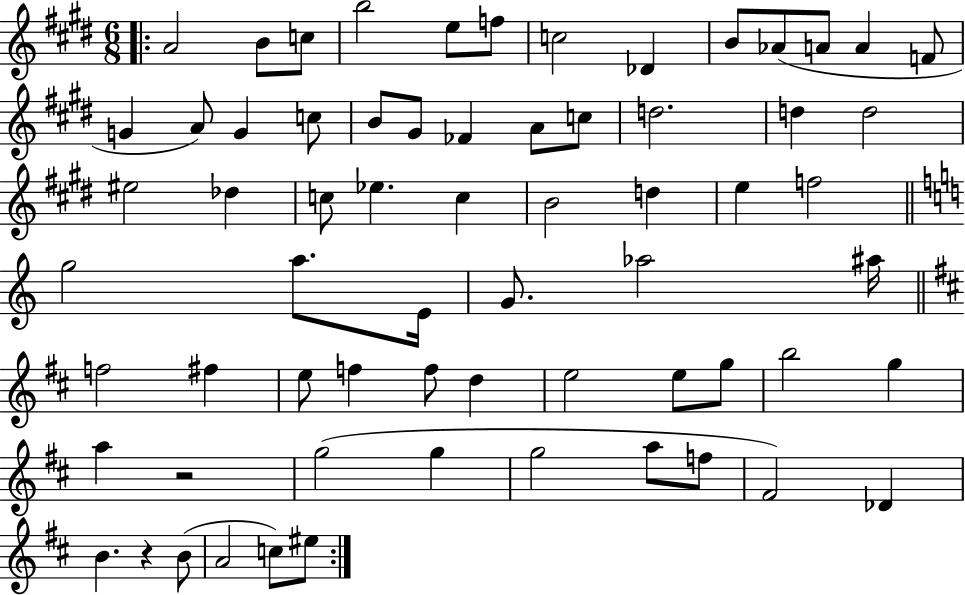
{
  \clef treble
  \numericTimeSignature
  \time 6/8
  \key e \major
  \repeat volta 2 { \bar ".|:" a'2 b'8 c''8 | b''2 e''8 f''8 | c''2 des'4 | b'8 aes'8( a'8 a'4 f'8 | \break g'4 a'8) g'4 c''8 | b'8 gis'8 fes'4 a'8 c''8 | d''2. | d''4 d''2 | \break eis''2 des''4 | c''8 ees''4. c''4 | b'2 d''4 | e''4 f''2 | \break \bar "||" \break \key c \major g''2 a''8. e'16 | g'8. aes''2 ais''16 | \bar "||" \break \key b \minor f''2 fis''4 | e''8 f''4 f''8 d''4 | e''2 e''8 g''8 | b''2 g''4 | \break a''4 r2 | g''2( g''4 | g''2 a''8 f''8 | fis'2) des'4 | \break b'4. r4 b'8( | a'2 c''8) eis''8 | }
}